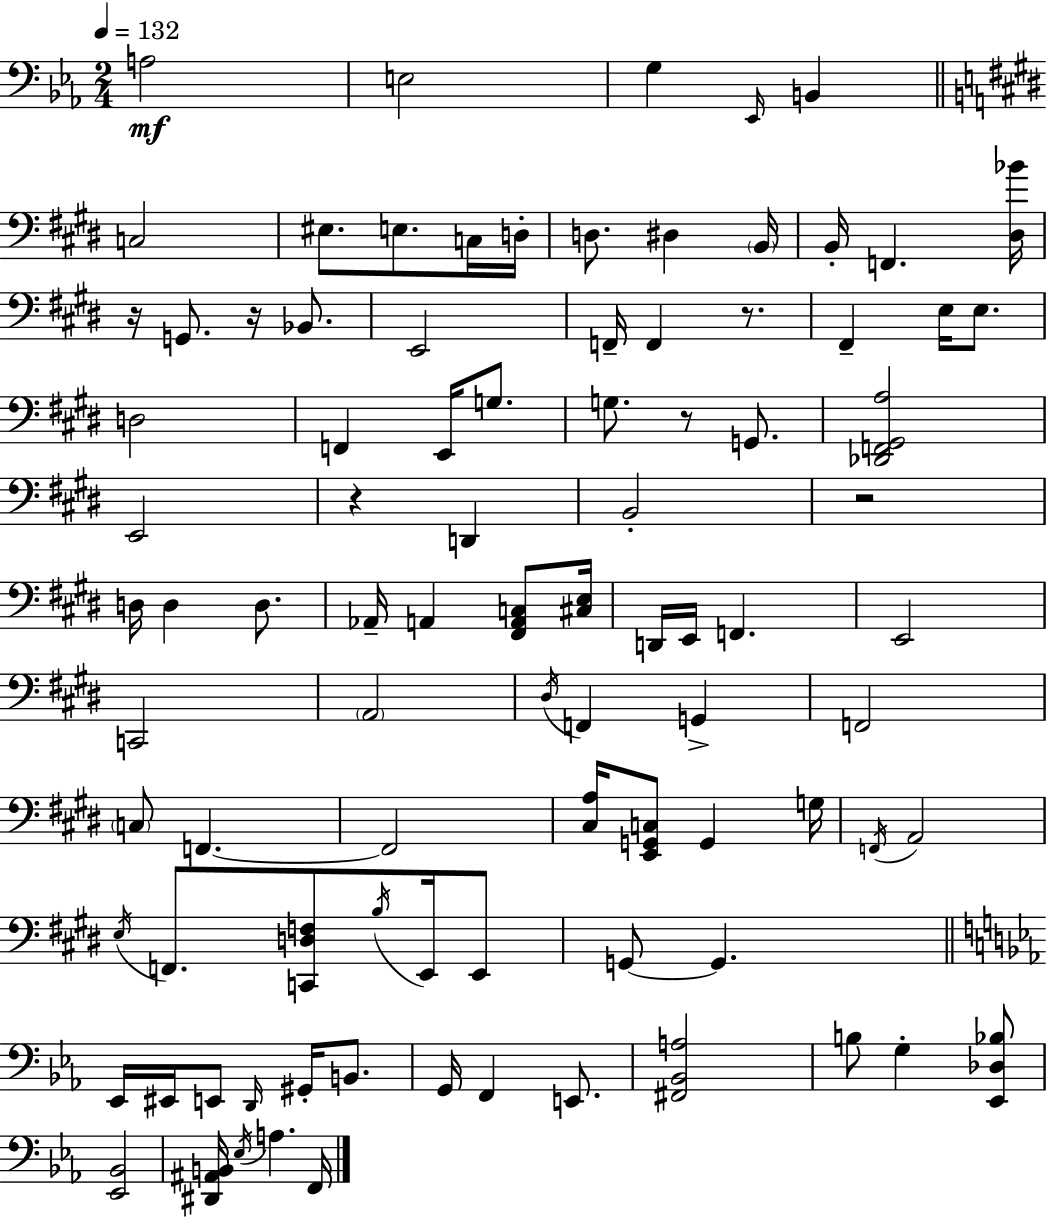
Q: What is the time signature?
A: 2/4